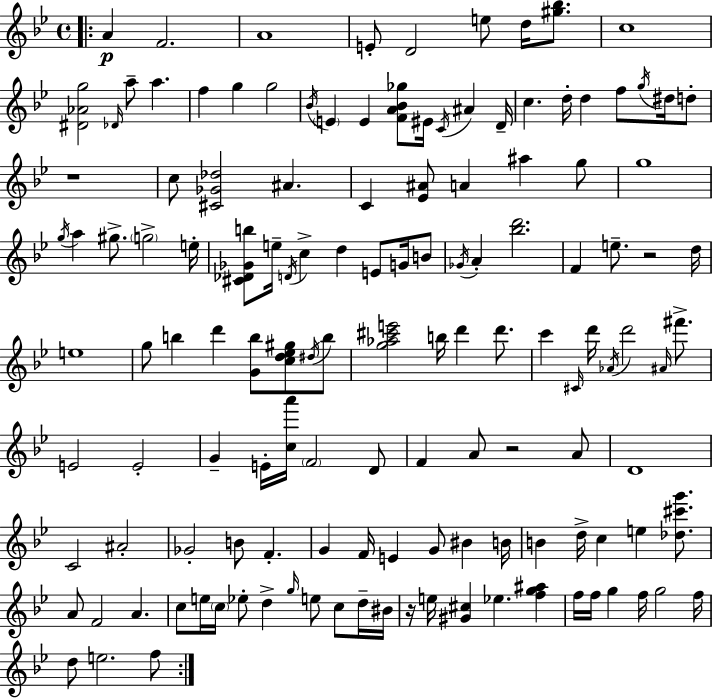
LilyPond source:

{
  \clef treble
  \time 4/4
  \defaultTimeSignature
  \key g \minor
  \repeat volta 2 { \bar ".|:" a'4\p f'2. | a'1 | e'8-. d'2 e''8 d''16 <gis'' bes''>8. | c''1 | \break <dis' aes' g''>2 \grace { des'16 } a''8-- a''4. | f''4 g''4 g''2 | \acciaccatura { bes'16 } \parenthesize e'4 e'4 <f' a' bes' ges''>8 eis'16 \acciaccatura { c'16 } ais'4 d'16-- | c''4. d''16-. d''4 f''8 \acciaccatura { g''16 } dis''16 d''8-. | \break r1 | c''8 <cis' ges' des''>2 ais'4. | c'4 <ees' ais'>8 a'4 ais''4 g''8 | g''1 | \break \acciaccatura { g''16 } a''4 gis''8.-> \parenthesize g''2-> e''16-. | <cis' des' ges' b''>8 e''16-- \acciaccatura { d'16 } c''4-> d''4 e'8 g'16 b'8 | \acciaccatura { ges'16 } a'4-. <bes'' d'''>2. | f'4 e''8.-- r2 d''16 | \break e''1 | g''8 b''4 d'''4 <g' b''>8 <c'' d'' ees'' gis''>8 \acciaccatura { dis''16 } b''8 | <g'' aes'' cis''' e'''>2 b''16 d'''4 d'''8. | c'''4 \grace { cis'16 } d'''16 \acciaccatura { aes'16 } d'''2 \grace { ais'16 } fis'''8.-> | \break e'2 e'2-. | g'4-- e'16-. <c'' a'''>16 \parenthesize f'2 d'8 | f'4 a'8 r2 a'8 | d'1 | \break c'2 ais'2-. | ges'2-. b'8 f'4.-. | g'4 f'16 e'4 g'8 bis'4 b'16 | b'4 d''16-> c''4 e''4 <des'' cis''' g'''>8. | \break a'8 f'2 a'4. | c''8 e''16 \parenthesize c''16 ees''8-. d''4-> \grace { g''16 } e''8 c''8 d''16-- bis'16 | r16 e''16 <gis' cis''>4 ees''4. <f'' g'' ais''>4 | f''16 f''16 g''4 f''16 g''2 f''16 | \break d''8 e''2. f''8 | }
}